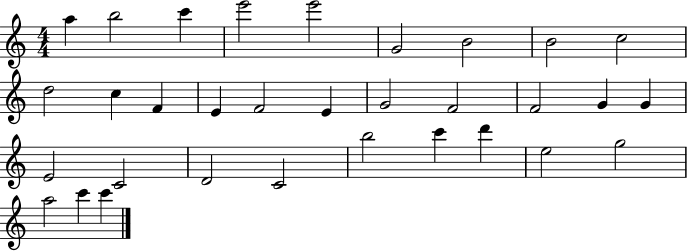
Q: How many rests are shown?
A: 0